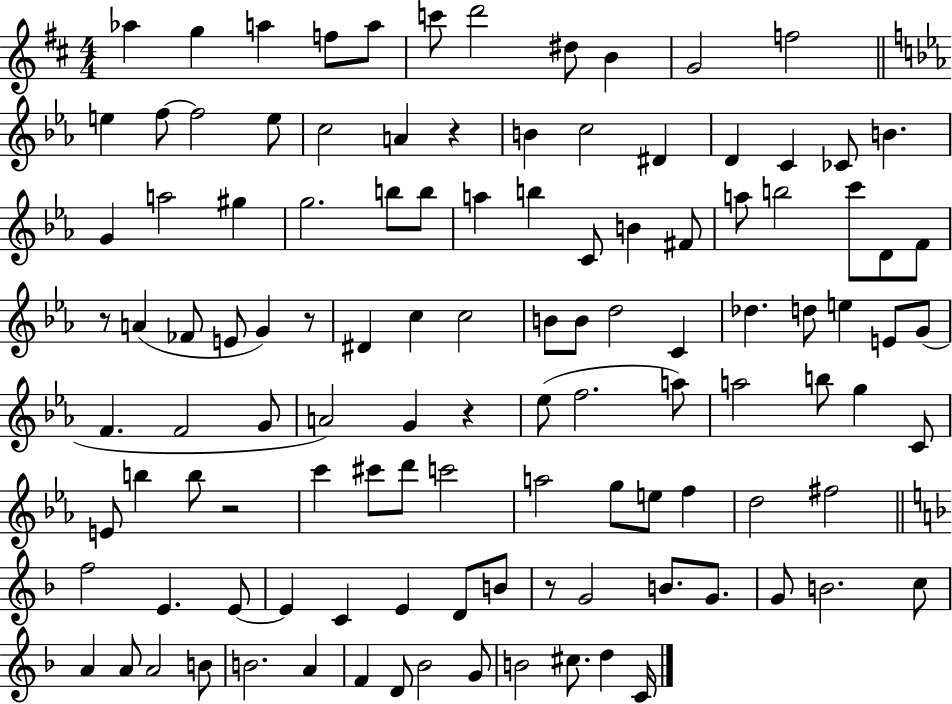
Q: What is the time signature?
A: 4/4